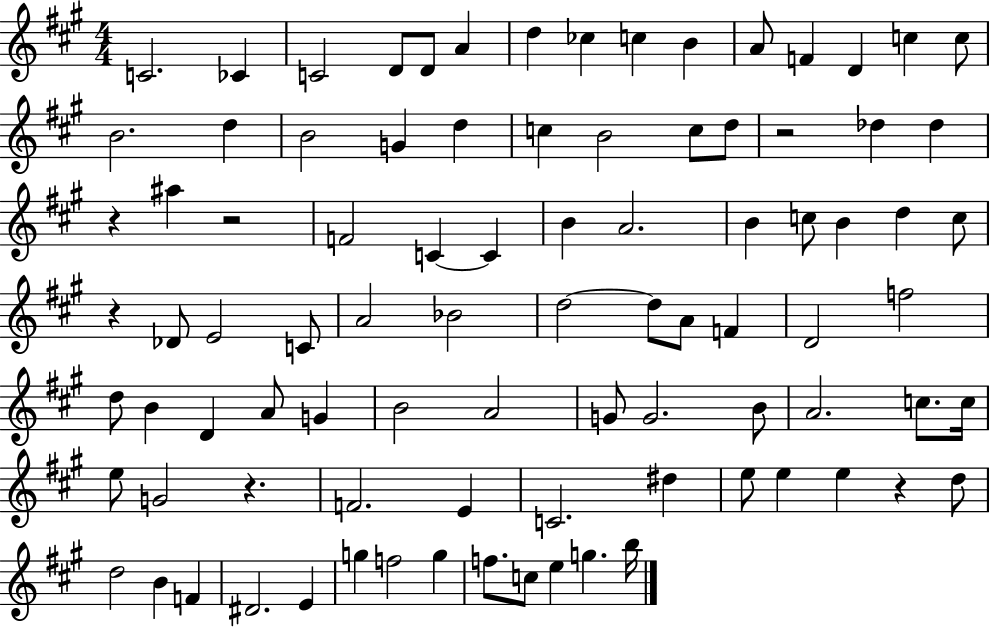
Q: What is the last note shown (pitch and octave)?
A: B5